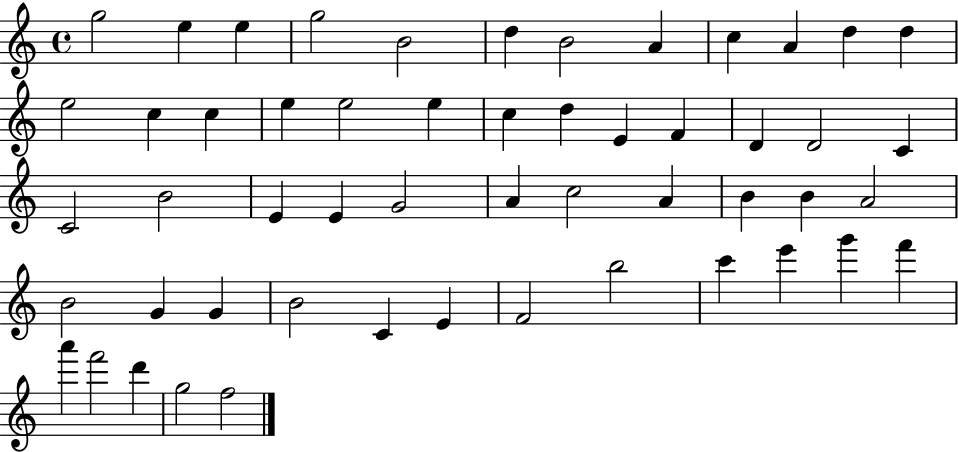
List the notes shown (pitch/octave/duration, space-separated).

G5/h E5/q E5/q G5/h B4/h D5/q B4/h A4/q C5/q A4/q D5/q D5/q E5/h C5/q C5/q E5/q E5/h E5/q C5/q D5/q E4/q F4/q D4/q D4/h C4/q C4/h B4/h E4/q E4/q G4/h A4/q C5/h A4/q B4/q B4/q A4/h B4/h G4/q G4/q B4/h C4/q E4/q F4/h B5/h C6/q E6/q G6/q F6/q A6/q F6/h D6/q G5/h F5/h